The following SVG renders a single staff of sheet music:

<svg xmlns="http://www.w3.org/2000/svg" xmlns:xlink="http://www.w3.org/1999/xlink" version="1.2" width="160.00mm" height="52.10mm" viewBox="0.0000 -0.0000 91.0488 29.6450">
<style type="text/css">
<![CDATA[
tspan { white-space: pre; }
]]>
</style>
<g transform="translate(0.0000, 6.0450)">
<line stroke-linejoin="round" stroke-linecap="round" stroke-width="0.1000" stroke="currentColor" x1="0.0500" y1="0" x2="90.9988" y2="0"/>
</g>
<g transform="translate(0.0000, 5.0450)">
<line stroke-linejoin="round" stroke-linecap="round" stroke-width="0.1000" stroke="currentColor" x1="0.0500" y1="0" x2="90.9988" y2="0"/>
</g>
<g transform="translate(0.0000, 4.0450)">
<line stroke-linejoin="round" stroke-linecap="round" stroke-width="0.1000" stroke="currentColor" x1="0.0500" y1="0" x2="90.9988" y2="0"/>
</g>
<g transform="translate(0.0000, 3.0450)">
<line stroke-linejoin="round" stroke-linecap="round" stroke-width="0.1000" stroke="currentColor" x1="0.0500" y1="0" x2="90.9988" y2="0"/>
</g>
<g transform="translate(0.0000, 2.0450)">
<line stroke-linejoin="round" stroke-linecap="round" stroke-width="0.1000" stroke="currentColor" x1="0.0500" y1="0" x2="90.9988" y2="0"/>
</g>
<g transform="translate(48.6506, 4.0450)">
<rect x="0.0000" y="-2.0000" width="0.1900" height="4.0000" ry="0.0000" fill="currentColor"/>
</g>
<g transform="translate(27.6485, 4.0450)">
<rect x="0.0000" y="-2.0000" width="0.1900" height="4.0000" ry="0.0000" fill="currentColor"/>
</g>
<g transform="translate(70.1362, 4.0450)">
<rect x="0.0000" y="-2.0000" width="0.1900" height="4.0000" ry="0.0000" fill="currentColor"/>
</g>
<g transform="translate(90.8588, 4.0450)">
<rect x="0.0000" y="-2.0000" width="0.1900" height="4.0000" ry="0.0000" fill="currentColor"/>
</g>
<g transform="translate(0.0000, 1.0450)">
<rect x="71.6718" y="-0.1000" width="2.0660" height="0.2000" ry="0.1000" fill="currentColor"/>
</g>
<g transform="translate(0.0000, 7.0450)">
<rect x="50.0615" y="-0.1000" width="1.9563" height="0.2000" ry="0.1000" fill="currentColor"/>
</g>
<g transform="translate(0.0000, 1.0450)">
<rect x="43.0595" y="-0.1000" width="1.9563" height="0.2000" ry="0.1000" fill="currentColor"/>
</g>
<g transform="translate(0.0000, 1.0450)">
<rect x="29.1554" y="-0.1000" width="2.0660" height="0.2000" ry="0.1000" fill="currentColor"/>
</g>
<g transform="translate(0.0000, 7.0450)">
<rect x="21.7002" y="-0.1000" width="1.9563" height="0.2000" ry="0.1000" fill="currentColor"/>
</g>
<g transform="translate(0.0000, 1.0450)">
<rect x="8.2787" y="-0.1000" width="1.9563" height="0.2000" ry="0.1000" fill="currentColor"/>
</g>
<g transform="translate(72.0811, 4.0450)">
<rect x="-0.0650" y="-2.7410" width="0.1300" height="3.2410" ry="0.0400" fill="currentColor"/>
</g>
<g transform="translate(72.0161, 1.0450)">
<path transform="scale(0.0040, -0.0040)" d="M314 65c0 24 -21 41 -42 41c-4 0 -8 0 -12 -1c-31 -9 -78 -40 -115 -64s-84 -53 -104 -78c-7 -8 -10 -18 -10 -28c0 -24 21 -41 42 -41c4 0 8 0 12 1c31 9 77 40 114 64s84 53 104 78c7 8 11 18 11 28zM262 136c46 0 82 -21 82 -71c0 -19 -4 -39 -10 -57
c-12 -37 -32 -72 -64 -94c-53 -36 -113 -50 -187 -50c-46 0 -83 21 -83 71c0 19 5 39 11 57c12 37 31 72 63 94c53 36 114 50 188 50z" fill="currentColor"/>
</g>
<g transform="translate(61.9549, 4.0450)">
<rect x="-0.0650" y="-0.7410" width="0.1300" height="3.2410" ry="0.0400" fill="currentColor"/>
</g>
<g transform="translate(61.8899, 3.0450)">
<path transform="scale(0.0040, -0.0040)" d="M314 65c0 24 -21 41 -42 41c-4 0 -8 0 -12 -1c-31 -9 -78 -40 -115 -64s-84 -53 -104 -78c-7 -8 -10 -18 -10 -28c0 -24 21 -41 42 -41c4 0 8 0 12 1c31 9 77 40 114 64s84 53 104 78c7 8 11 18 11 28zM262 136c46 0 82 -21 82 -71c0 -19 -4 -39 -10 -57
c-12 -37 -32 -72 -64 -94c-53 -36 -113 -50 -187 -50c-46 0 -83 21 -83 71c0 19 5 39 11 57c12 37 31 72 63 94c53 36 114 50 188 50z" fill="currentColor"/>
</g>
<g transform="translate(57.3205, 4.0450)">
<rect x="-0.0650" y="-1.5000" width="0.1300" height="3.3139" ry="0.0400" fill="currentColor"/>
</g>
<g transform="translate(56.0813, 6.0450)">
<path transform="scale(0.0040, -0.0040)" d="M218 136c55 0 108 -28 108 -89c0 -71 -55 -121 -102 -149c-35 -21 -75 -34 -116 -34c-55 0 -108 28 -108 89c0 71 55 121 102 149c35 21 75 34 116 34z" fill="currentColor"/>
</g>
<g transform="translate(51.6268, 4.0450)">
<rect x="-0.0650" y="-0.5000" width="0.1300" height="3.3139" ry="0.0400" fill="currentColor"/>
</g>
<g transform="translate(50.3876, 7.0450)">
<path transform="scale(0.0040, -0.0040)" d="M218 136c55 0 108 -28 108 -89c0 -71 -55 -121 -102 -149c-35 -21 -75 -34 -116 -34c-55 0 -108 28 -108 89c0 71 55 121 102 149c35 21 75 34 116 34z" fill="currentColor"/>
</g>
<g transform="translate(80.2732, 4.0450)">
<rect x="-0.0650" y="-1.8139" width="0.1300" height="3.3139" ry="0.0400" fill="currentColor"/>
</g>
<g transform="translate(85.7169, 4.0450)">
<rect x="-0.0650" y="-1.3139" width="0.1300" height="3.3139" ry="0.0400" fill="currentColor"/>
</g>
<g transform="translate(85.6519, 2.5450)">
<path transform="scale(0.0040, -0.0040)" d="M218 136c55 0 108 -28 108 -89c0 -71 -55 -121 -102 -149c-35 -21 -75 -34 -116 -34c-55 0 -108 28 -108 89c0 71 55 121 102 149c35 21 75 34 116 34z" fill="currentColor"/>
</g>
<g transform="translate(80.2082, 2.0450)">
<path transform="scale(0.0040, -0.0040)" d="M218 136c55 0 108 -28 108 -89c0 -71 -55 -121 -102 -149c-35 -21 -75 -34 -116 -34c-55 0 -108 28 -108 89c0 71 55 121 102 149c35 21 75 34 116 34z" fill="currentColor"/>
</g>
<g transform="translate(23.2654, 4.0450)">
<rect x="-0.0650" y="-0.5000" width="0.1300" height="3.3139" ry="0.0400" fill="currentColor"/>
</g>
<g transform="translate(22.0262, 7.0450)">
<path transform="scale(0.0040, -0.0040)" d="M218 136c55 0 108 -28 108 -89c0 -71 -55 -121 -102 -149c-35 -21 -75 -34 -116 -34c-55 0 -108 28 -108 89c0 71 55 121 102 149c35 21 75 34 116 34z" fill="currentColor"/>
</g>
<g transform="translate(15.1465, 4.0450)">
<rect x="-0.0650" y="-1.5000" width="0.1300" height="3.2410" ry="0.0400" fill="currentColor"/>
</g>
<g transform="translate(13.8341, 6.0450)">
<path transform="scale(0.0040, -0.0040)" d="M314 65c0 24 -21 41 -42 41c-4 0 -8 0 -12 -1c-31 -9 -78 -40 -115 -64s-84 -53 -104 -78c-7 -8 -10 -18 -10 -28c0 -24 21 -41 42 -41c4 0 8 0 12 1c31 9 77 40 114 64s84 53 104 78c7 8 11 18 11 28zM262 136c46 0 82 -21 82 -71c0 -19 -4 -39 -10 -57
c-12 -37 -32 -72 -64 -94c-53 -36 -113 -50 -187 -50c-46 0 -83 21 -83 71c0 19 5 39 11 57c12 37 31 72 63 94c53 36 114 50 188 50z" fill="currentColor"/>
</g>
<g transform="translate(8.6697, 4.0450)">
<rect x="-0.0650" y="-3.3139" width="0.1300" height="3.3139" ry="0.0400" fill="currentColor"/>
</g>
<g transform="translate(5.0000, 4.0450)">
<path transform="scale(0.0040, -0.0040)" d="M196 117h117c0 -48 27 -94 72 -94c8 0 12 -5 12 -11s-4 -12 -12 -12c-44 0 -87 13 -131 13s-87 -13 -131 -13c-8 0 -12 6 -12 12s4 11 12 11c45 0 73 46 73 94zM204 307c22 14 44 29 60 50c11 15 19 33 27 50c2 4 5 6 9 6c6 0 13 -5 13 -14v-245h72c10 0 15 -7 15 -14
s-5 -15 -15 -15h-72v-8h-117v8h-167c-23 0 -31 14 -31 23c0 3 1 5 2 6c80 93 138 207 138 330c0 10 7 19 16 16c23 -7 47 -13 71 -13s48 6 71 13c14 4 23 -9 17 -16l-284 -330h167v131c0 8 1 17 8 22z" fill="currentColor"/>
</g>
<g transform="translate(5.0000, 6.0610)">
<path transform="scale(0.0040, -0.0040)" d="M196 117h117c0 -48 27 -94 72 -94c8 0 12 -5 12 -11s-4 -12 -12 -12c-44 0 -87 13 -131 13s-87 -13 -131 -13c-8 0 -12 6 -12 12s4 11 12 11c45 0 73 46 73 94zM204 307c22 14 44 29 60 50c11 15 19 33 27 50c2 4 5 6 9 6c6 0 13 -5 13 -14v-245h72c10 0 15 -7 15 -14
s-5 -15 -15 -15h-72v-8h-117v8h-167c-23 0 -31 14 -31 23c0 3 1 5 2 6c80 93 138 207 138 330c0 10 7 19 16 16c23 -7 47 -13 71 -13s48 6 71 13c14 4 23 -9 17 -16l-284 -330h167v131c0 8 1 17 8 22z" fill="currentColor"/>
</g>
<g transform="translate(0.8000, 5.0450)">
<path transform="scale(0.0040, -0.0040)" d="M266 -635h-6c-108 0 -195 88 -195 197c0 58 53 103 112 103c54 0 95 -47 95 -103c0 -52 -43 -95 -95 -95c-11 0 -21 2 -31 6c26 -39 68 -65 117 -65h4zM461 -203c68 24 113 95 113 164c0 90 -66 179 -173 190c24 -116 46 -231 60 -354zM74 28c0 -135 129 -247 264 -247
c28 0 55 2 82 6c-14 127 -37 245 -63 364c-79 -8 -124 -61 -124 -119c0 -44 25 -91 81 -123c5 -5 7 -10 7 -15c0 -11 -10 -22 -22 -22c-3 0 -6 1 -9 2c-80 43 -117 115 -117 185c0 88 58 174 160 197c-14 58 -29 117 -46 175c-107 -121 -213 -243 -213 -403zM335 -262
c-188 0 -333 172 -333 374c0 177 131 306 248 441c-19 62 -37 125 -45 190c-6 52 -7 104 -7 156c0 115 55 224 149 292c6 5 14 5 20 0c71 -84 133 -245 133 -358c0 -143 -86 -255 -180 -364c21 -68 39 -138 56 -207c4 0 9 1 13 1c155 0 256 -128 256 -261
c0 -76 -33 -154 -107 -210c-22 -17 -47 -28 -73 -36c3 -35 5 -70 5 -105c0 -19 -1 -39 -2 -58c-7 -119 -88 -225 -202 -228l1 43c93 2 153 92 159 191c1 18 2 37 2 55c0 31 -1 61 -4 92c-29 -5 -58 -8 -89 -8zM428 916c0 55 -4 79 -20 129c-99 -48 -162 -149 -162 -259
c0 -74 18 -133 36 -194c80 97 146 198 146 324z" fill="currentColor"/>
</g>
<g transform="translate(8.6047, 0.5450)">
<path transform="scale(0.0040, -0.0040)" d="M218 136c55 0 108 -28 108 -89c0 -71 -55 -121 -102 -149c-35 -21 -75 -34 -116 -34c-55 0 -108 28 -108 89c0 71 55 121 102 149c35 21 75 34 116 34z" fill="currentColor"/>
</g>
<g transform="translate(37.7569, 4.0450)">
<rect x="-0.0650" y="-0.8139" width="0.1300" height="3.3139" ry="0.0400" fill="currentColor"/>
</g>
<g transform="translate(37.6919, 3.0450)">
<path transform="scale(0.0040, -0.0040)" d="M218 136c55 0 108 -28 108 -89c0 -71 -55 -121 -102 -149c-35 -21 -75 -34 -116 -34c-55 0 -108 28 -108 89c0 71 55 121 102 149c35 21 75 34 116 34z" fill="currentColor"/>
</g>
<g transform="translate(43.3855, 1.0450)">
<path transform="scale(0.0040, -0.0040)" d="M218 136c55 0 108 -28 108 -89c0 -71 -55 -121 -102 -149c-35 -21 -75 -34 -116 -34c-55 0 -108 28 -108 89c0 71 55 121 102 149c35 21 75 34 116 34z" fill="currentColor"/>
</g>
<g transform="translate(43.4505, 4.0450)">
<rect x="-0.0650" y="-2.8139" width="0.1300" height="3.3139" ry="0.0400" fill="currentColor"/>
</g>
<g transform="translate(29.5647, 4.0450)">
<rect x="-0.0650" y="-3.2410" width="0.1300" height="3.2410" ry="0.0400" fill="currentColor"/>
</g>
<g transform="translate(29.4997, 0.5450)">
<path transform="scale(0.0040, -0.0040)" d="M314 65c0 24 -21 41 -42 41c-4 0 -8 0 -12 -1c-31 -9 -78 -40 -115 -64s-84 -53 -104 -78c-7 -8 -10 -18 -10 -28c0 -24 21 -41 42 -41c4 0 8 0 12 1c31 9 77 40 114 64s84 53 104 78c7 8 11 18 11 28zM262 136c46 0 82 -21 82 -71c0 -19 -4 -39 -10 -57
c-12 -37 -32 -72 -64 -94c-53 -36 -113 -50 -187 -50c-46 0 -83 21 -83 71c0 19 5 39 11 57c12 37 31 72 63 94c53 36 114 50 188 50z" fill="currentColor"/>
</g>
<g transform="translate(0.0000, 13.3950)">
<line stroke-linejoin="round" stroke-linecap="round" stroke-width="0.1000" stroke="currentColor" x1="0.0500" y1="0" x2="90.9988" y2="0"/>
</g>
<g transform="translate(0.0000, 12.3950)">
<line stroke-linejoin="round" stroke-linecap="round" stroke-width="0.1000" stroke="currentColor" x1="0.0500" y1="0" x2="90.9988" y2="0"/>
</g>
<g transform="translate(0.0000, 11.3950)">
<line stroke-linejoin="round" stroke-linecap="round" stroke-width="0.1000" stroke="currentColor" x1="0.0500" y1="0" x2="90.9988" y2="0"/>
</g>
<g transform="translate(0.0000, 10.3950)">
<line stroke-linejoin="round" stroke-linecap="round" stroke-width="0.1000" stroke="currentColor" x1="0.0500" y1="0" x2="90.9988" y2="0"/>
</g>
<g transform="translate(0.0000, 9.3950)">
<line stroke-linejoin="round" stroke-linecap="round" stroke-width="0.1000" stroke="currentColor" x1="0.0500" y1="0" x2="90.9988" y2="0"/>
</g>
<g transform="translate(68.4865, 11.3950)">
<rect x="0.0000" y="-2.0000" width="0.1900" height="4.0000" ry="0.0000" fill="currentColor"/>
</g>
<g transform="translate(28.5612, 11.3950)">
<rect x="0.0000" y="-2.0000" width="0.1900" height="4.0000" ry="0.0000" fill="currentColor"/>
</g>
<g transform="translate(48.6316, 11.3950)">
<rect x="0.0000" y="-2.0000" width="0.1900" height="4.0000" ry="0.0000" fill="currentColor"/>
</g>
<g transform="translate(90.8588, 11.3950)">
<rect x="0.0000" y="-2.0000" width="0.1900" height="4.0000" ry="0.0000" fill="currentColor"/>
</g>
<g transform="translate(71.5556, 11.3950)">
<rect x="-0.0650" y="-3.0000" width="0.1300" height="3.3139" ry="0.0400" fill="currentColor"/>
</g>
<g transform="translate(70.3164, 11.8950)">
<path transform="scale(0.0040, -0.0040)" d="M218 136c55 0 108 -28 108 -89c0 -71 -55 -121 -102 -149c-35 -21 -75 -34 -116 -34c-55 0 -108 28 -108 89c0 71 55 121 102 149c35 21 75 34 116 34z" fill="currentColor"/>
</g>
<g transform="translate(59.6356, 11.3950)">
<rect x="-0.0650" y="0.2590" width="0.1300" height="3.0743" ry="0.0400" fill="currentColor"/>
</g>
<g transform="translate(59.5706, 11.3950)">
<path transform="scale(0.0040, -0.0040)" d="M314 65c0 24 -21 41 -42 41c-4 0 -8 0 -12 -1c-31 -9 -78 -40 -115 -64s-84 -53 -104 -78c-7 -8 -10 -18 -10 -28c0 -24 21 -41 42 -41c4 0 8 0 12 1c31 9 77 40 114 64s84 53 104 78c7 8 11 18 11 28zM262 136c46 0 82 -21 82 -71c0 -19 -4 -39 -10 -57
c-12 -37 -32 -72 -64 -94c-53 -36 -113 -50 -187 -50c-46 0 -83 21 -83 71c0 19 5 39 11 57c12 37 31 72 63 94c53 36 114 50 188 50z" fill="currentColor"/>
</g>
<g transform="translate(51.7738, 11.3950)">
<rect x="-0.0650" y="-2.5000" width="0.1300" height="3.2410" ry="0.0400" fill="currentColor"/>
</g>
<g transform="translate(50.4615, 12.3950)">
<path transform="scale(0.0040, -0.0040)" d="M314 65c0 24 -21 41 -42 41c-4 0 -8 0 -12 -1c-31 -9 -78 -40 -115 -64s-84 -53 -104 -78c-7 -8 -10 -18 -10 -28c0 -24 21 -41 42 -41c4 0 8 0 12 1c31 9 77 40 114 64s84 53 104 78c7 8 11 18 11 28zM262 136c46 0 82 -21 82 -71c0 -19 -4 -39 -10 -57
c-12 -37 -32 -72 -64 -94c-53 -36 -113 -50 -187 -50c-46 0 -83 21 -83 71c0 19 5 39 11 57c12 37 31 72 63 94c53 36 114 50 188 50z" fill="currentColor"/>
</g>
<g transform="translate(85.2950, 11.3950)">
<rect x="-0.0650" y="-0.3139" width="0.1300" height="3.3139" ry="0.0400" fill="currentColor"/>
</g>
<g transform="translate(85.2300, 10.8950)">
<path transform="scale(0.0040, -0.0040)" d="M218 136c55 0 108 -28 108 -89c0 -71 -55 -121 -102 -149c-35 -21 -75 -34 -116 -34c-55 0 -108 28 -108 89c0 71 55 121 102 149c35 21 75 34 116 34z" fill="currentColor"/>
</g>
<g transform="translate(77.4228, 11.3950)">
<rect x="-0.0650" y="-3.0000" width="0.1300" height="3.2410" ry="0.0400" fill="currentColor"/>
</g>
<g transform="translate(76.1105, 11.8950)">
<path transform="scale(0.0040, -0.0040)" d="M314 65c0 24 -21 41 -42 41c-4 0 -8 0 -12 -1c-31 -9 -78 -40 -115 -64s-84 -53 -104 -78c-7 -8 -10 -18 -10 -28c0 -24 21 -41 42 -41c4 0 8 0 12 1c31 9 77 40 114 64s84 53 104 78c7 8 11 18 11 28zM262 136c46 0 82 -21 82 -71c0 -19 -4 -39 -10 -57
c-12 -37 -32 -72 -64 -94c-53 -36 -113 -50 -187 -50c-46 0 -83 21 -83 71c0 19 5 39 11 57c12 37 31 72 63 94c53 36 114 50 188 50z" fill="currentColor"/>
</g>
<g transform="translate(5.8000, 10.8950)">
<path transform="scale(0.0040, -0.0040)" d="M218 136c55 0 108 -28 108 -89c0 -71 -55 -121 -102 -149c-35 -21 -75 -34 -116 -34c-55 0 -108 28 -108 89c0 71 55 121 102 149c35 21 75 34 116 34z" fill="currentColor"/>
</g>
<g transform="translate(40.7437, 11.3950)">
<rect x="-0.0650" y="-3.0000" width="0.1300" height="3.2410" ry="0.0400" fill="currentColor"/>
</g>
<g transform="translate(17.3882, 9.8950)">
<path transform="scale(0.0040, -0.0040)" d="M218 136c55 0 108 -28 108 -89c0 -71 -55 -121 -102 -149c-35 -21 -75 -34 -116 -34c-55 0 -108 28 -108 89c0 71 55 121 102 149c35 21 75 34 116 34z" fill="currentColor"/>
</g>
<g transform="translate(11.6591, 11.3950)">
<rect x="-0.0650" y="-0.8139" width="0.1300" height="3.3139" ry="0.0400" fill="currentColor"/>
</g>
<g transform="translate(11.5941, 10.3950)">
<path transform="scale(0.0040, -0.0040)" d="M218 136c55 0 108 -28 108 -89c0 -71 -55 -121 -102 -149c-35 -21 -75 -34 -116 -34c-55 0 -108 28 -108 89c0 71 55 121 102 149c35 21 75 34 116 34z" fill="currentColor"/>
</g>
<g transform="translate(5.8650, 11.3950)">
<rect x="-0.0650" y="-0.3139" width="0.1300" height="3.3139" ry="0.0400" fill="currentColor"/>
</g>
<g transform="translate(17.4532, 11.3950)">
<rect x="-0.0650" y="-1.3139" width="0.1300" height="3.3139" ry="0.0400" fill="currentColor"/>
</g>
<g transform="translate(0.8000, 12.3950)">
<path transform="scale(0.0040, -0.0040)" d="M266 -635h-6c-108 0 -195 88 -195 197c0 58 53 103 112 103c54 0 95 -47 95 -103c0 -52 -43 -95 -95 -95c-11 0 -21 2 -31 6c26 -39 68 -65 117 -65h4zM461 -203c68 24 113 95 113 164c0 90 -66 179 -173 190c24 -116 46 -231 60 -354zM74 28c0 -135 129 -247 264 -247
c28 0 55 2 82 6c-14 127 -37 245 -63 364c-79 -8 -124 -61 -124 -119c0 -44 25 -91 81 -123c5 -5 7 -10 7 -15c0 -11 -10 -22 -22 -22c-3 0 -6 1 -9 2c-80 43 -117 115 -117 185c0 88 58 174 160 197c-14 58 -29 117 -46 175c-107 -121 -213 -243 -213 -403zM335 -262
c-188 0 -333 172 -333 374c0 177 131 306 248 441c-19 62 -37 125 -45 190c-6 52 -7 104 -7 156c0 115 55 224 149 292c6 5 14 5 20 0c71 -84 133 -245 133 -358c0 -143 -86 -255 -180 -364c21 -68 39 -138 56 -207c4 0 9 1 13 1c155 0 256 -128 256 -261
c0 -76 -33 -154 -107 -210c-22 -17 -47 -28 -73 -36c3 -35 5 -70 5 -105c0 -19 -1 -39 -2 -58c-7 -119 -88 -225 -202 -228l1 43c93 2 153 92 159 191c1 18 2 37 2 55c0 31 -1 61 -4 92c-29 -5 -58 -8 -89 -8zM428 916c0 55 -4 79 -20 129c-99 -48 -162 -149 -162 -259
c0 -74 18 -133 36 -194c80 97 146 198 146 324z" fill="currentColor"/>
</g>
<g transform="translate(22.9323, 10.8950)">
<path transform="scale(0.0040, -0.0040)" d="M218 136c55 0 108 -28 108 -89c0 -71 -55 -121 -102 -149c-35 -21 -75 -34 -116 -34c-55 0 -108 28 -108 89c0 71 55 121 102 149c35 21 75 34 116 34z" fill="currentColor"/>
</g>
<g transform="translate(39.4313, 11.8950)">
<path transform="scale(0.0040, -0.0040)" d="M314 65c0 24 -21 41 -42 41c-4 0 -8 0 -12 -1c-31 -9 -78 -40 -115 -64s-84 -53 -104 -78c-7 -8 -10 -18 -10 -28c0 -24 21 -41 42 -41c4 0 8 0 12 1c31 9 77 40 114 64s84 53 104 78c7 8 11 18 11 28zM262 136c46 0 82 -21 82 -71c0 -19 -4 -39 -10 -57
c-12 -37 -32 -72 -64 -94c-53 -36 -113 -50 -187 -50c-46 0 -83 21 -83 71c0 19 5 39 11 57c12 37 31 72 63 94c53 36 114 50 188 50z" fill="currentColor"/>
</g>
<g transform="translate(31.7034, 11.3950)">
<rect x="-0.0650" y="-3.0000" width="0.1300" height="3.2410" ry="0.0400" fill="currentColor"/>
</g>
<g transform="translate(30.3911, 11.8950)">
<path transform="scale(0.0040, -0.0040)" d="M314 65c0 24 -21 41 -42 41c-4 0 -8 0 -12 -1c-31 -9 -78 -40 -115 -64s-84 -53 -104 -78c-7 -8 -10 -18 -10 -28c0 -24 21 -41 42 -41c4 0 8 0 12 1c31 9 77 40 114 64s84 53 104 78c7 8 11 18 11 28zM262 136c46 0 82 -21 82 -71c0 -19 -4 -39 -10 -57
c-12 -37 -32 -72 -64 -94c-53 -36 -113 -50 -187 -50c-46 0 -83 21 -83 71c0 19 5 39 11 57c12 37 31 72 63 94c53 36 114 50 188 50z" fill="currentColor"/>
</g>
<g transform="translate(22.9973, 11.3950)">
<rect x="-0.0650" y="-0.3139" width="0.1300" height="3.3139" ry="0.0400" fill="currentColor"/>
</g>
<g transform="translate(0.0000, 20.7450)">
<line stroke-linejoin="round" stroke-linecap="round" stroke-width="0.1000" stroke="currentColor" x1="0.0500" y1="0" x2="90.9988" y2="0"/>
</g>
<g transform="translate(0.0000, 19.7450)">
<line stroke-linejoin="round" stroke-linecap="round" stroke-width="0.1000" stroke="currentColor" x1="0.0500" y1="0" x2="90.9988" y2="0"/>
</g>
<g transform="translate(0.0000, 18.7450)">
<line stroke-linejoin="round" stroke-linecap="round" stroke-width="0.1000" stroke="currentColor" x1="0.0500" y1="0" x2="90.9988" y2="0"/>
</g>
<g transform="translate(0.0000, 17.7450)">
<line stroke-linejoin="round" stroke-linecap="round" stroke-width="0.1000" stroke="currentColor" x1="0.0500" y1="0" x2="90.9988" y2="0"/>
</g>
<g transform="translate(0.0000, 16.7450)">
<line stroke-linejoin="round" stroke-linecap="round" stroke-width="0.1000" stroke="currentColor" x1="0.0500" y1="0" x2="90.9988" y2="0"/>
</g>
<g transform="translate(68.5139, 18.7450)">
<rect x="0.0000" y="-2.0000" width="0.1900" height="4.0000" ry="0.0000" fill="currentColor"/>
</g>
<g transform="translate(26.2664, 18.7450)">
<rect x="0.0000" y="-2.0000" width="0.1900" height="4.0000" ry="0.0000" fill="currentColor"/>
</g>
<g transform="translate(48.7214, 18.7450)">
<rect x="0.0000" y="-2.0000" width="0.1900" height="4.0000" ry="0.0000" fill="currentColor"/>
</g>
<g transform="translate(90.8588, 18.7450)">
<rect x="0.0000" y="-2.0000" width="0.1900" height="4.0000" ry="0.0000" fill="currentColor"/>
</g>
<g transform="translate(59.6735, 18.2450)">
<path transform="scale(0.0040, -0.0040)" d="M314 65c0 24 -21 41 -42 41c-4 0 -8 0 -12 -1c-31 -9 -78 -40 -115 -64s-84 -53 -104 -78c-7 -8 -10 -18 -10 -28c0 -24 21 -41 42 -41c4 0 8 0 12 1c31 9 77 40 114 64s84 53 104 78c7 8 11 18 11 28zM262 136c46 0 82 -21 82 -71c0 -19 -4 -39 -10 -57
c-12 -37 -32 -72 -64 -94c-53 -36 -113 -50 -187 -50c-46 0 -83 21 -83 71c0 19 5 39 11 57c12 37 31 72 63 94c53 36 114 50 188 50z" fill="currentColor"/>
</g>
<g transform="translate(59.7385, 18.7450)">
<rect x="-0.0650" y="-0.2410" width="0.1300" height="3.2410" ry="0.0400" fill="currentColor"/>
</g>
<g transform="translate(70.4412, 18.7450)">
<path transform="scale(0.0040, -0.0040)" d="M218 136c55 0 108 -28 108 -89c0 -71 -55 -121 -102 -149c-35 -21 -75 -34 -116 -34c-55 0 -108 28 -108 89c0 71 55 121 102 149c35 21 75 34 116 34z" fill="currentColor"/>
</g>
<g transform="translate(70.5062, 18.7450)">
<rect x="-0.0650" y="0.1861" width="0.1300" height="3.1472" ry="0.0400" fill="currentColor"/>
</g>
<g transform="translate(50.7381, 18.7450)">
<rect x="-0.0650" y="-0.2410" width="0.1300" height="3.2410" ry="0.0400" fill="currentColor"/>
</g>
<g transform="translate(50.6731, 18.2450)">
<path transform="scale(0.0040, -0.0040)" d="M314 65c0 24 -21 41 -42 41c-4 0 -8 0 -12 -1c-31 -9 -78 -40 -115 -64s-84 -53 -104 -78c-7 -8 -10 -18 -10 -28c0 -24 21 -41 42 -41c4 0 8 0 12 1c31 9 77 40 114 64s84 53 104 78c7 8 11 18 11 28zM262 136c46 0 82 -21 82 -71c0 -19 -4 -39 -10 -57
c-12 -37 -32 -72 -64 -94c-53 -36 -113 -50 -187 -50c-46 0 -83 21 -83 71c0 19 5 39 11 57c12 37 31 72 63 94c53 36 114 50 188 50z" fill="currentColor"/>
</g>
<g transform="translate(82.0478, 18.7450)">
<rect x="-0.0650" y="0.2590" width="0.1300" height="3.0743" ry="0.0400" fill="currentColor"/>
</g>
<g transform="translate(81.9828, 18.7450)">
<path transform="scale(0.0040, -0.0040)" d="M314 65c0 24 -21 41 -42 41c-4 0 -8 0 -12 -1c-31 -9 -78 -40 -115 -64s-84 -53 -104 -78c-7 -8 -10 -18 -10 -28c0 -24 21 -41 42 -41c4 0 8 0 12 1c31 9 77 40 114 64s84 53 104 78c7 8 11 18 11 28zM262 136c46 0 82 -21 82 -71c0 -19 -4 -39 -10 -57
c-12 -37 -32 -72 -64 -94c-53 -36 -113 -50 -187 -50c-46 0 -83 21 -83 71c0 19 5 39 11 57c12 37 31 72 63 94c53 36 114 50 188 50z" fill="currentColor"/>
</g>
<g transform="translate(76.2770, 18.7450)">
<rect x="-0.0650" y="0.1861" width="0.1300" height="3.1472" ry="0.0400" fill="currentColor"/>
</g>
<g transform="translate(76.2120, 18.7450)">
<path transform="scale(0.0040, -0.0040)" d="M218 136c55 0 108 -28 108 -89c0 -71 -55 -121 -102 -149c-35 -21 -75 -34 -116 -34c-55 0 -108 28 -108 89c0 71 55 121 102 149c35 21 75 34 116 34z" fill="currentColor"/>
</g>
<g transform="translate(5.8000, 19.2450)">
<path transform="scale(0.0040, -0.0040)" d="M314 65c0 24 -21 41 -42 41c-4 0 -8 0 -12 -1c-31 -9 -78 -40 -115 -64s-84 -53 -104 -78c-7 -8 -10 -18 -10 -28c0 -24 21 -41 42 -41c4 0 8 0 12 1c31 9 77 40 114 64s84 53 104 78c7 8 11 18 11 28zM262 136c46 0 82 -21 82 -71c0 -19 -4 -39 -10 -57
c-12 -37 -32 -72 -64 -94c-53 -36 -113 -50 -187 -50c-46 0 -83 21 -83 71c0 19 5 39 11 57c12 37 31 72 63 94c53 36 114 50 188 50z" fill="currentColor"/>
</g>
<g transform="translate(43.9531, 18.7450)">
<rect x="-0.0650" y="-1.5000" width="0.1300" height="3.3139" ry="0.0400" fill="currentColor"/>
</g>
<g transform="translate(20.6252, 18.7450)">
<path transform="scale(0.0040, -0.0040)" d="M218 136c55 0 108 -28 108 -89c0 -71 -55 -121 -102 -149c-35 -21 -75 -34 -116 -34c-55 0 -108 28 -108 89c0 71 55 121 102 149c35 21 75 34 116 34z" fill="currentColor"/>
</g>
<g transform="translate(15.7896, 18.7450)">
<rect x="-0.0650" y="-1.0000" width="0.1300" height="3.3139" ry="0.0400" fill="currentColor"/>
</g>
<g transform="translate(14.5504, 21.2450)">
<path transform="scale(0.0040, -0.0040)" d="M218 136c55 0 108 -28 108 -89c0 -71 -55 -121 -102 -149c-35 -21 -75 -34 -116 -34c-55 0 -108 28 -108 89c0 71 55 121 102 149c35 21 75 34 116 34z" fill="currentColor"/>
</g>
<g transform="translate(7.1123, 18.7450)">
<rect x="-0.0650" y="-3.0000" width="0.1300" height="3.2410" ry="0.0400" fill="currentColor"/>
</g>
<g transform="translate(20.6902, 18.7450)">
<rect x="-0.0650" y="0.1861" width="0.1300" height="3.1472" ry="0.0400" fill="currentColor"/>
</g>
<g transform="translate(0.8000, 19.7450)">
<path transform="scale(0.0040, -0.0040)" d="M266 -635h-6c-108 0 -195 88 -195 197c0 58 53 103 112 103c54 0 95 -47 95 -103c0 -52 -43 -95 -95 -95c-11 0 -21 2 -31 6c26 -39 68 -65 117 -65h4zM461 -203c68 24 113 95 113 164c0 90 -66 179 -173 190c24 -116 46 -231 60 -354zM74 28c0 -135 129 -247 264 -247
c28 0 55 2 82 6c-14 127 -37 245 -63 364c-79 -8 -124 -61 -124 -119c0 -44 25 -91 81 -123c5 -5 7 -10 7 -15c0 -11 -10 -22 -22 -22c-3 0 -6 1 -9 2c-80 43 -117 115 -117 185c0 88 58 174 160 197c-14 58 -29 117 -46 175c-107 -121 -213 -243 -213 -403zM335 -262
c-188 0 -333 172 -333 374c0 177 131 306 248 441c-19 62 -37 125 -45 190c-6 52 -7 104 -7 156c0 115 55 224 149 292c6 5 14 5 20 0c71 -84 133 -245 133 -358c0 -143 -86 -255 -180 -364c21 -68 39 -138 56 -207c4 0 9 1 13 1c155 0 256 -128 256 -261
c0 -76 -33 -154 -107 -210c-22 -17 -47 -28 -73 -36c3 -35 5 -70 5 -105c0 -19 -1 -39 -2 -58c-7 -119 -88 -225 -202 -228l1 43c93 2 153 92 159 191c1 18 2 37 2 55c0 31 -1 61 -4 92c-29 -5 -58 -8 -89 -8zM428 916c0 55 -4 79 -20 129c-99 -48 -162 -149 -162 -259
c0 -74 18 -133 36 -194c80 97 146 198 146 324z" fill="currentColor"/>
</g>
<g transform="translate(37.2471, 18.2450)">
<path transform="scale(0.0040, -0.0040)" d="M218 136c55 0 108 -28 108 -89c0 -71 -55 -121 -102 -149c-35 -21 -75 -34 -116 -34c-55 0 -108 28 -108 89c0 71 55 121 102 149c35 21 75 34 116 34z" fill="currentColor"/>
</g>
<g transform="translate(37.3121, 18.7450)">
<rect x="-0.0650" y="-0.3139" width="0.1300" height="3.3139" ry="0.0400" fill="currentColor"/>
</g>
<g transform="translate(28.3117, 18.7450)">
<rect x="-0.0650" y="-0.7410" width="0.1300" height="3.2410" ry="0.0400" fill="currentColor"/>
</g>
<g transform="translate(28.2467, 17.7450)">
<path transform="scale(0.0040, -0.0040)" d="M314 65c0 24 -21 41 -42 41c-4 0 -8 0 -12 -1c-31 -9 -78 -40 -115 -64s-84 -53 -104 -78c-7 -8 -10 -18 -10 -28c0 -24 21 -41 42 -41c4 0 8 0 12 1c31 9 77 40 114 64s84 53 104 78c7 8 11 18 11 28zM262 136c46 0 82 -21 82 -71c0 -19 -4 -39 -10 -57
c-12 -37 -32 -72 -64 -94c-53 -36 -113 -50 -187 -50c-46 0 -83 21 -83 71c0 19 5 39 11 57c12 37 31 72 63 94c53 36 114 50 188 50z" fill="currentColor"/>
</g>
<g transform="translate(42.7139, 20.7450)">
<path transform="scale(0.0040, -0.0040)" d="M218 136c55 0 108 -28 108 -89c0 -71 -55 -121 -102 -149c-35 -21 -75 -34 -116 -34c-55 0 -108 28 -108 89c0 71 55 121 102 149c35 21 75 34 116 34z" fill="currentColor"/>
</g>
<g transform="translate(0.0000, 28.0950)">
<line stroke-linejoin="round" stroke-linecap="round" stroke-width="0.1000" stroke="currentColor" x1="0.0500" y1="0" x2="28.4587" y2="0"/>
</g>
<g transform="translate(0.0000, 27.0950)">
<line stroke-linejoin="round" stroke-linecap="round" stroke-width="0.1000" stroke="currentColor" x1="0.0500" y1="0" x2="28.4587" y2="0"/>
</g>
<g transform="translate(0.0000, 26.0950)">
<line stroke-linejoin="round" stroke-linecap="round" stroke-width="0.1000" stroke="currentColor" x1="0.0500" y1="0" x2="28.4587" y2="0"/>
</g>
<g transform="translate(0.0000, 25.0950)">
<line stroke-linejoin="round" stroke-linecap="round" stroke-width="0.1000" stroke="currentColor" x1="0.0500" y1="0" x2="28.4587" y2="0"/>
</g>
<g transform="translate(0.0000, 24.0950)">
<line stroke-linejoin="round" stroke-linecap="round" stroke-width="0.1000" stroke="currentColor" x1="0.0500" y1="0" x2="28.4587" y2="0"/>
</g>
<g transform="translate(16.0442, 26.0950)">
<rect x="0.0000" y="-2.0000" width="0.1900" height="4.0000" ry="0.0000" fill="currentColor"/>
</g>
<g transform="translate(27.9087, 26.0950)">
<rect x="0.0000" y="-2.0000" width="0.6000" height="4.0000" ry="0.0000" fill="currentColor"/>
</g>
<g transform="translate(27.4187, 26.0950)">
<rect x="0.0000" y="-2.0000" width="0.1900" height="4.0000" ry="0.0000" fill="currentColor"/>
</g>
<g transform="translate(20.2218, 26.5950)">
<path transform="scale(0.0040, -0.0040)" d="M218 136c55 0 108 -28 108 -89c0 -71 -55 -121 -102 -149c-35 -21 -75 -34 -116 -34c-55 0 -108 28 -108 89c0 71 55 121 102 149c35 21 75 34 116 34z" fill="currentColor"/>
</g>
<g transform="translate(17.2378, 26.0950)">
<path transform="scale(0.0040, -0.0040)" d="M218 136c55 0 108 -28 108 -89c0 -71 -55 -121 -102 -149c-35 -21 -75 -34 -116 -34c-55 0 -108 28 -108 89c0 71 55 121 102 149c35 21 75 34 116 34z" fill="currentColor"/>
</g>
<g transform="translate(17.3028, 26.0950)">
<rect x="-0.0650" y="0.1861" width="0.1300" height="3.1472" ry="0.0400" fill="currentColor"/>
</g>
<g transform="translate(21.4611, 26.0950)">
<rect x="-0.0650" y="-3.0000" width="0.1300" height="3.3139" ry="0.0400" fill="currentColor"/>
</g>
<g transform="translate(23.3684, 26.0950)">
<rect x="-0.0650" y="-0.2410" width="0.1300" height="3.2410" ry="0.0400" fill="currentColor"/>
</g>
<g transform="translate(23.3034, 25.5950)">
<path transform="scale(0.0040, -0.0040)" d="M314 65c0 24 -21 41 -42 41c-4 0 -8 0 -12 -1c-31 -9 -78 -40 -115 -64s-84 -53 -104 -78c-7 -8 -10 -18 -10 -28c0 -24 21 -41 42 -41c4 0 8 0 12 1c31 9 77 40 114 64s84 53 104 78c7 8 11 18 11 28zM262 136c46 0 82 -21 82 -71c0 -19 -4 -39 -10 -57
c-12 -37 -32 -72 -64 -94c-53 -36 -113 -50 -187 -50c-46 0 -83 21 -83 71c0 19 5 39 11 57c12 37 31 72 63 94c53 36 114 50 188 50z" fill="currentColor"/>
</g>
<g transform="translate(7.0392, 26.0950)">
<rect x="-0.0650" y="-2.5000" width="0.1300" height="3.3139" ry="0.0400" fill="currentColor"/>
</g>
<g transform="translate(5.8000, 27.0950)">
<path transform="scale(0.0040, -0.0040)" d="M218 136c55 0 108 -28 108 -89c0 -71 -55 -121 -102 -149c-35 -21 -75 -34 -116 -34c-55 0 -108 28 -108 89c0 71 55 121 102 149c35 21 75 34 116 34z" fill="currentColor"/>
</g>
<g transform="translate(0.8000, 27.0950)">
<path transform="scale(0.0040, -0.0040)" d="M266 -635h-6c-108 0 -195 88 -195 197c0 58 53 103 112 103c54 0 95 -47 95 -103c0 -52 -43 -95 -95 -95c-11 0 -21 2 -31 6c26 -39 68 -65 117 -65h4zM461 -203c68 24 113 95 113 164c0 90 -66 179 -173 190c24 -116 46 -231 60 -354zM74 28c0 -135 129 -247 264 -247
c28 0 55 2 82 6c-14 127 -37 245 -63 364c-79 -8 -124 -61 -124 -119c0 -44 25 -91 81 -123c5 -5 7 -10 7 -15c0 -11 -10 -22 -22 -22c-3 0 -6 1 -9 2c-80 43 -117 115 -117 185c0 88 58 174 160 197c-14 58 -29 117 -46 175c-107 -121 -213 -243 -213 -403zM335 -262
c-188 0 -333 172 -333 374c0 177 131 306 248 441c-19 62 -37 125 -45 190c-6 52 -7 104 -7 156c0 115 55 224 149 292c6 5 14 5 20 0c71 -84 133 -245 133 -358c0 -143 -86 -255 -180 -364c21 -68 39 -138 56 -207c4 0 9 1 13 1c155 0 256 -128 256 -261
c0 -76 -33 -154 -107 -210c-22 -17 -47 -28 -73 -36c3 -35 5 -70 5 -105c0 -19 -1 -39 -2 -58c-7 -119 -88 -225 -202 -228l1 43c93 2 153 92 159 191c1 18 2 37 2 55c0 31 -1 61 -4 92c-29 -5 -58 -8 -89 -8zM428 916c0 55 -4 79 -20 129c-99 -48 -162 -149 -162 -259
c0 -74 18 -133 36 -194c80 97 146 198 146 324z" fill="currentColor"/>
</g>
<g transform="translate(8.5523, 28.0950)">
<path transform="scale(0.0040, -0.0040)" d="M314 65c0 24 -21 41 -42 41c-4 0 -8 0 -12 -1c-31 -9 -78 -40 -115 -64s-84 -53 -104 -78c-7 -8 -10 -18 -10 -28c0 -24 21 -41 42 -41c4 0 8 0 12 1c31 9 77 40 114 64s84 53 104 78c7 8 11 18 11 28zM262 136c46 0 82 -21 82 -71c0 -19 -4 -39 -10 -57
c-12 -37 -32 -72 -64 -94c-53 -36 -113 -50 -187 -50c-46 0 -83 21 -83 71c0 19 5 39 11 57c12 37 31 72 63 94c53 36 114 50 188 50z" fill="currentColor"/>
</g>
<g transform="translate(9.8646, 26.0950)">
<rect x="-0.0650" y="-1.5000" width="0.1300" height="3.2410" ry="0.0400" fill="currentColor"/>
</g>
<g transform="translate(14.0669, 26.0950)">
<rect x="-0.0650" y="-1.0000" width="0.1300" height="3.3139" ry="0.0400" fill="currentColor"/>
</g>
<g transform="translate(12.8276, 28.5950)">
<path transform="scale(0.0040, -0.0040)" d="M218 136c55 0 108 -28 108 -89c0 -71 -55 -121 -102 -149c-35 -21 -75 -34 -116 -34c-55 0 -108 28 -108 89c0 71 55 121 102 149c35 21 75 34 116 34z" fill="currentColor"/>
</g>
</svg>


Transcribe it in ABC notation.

X:1
T:
M:4/4
L:1/8
K:C
b2 E4 C2 | b4 d2 a2 | C2 E2 d4 | a4 f2 e2 |
c2 d2 e2 c2 | A4 A4 | G4 B4 | A2 A4 c2 |
A4 D2 B2 | d4 c2 E2 | c4 c4 | B2 B2 B4 |
G2 E4 D2 | B2 A2 c4 |]